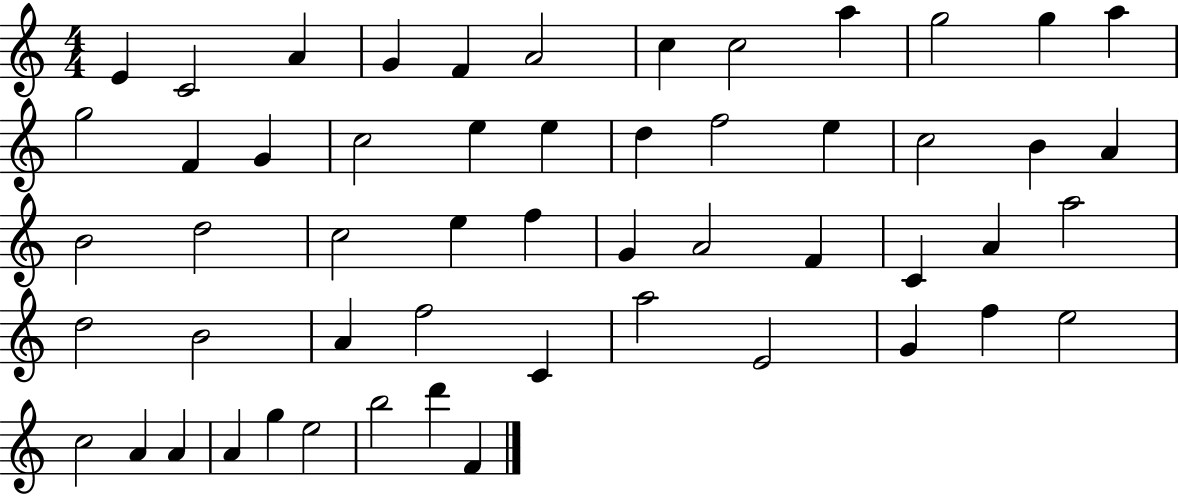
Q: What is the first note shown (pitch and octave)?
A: E4